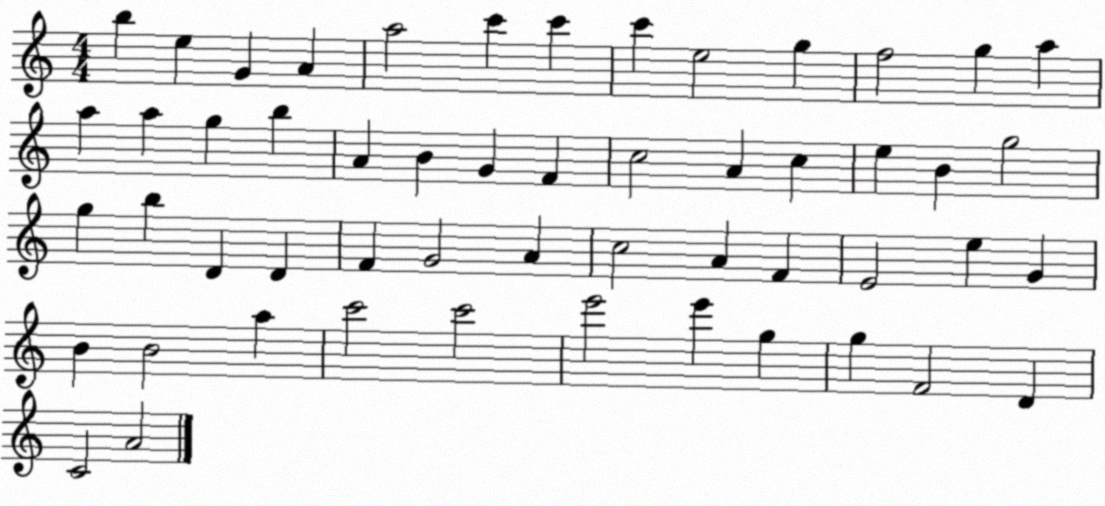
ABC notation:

X:1
T:
M:4/4
L:1/8
K:C
b2 e2 G2 A2 | a4 c'2 c'2 | c'2 e4 g2 | f4 g2 a2 |
a2 a2 g2 b2 | A2 B2 G2 F2 | c4 A2 c2 | e2 B2 g4 |
g2 b2 D2 D2 | F2 G4 A2 | c4 A2 F2 | E4 e2 G2 |
B2 B4 a2 | c'4 c'4 | e'4 e'2 g2 | g2 F4 D2 |
C4 A4 |]